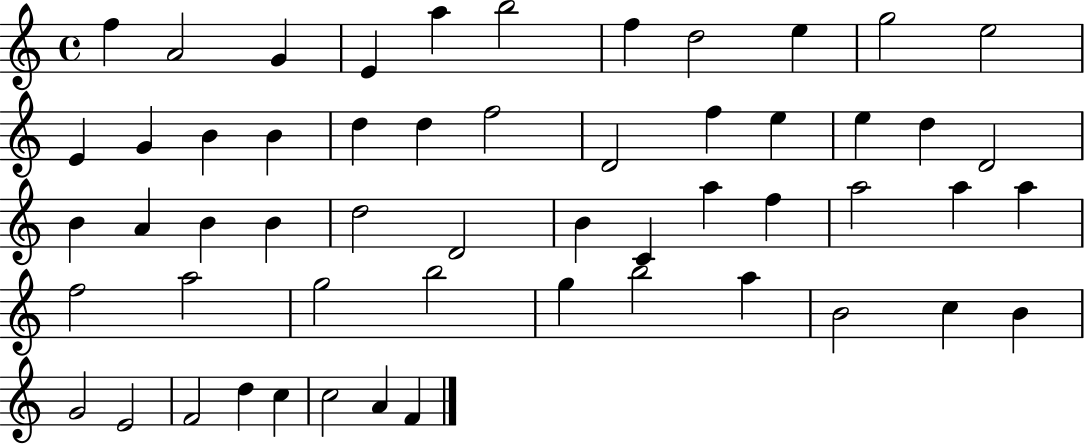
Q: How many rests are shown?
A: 0